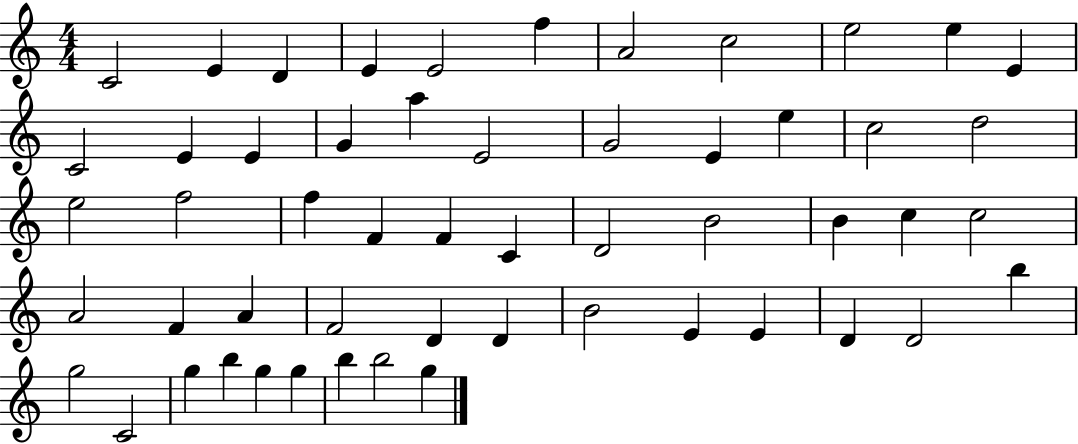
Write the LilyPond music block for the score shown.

{
  \clef treble
  \numericTimeSignature
  \time 4/4
  \key c \major
  c'2 e'4 d'4 | e'4 e'2 f''4 | a'2 c''2 | e''2 e''4 e'4 | \break c'2 e'4 e'4 | g'4 a''4 e'2 | g'2 e'4 e''4 | c''2 d''2 | \break e''2 f''2 | f''4 f'4 f'4 c'4 | d'2 b'2 | b'4 c''4 c''2 | \break a'2 f'4 a'4 | f'2 d'4 d'4 | b'2 e'4 e'4 | d'4 d'2 b''4 | \break g''2 c'2 | g''4 b''4 g''4 g''4 | b''4 b''2 g''4 | \bar "|."
}